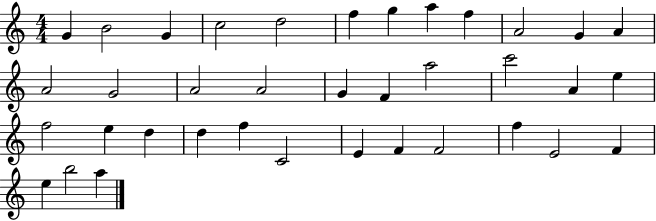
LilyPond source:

{
  \clef treble
  \numericTimeSignature
  \time 4/4
  \key c \major
  g'4 b'2 g'4 | c''2 d''2 | f''4 g''4 a''4 f''4 | a'2 g'4 a'4 | \break a'2 g'2 | a'2 a'2 | g'4 f'4 a''2 | c'''2 a'4 e''4 | \break f''2 e''4 d''4 | d''4 f''4 c'2 | e'4 f'4 f'2 | f''4 e'2 f'4 | \break e''4 b''2 a''4 | \bar "|."
}